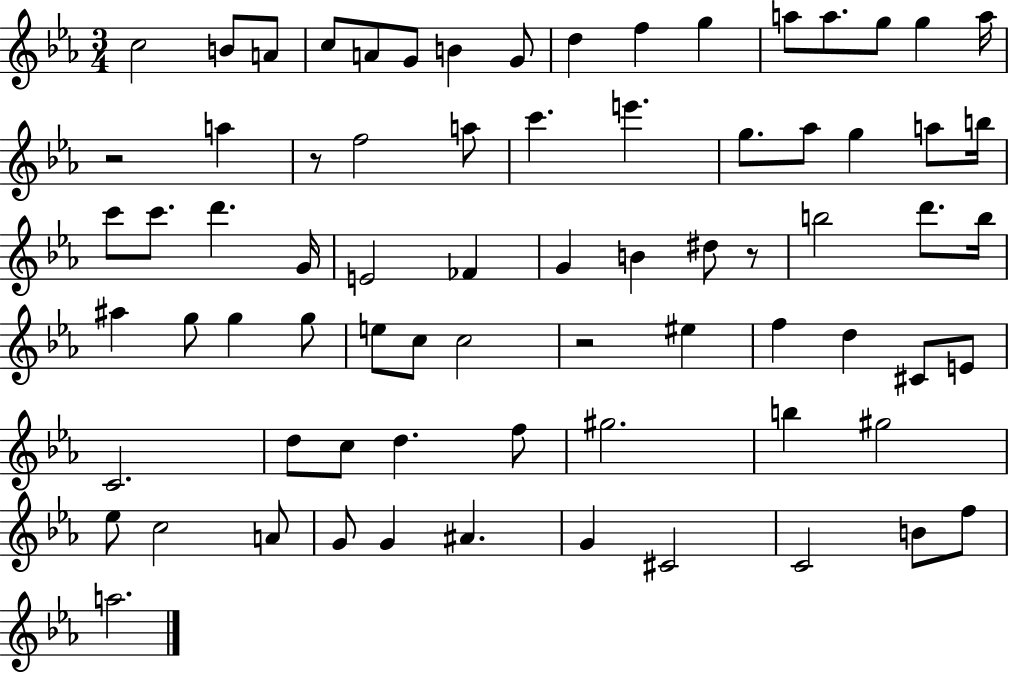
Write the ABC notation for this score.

X:1
T:
M:3/4
L:1/8
K:Eb
c4 =B =A | c =A G =B2 G | d2 f2 g2 | =a =a3/2 g g2 =a/2 |
z4 =a2 | z f4 =a | c'3 =e'3 | g3/2 a g2 =a =b/2 |
c' c'3/2 d'3 G/2 | =E4 _F2 | G2 =B2 ^d z | =b4 d'3/2 =b/2 |
^a2 g g2 g | =e c c4 | z4 ^e2 | f2 d2 ^C =E |
C6 | d c d3 f | ^g6 | =b2 ^g4 |
e c4 =A | G G2 ^A3 | G2 ^C4 | C4 =B f |
=a6 |]